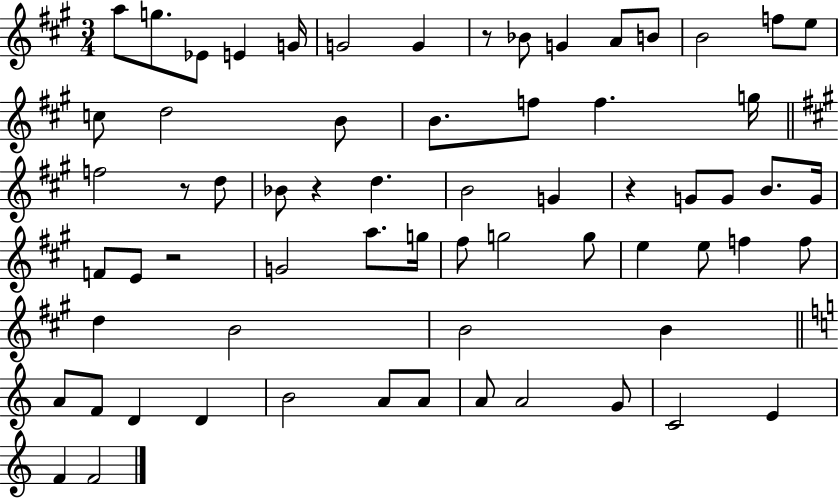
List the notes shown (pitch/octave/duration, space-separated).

A5/e G5/e. Eb4/e E4/q G4/s G4/h G4/q R/e Bb4/e G4/q A4/e B4/e B4/h F5/e E5/e C5/e D5/h B4/e B4/e. F5/e F5/q. G5/s F5/h R/e D5/e Bb4/e R/q D5/q. B4/h G4/q R/q G4/e G4/e B4/e. G4/s F4/e E4/e R/h G4/h A5/e. G5/s F#5/e G5/h G5/e E5/q E5/e F5/q F5/e D5/q B4/h B4/h B4/q A4/e F4/e D4/q D4/q B4/h A4/e A4/e A4/e A4/h G4/e C4/h E4/q F4/q F4/h